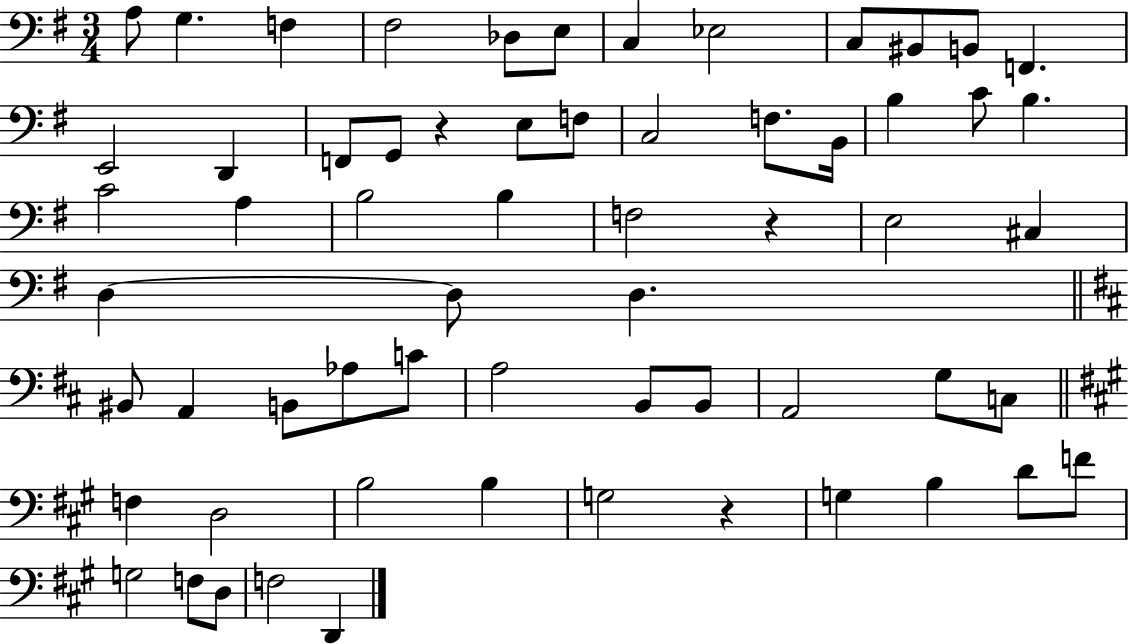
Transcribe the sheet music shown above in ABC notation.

X:1
T:
M:3/4
L:1/8
K:G clef=bass
A, G,3 =F,2 | F,4 _D, E, | C,2 _E,4 | C, ^B,, =B,, =F,,3 |
E,,4 D,,2 | =F,, G,, z2 E, =F, | C,4 =F,3/2 B,,/2 | B,2 C B,3 |
C4 A,2 | B,4 B,2 | =F,4 z2 | E,4 ^C,2 |
D,2- D, D,3 ||
K:Bm clef=bass
^B,, A,,2 =B,, _A, =C | A,4 B,, B,, | A,,4 G, =C, ||
K:A clef=bass
=F,2 D,4 | B,4 B,2 | =G,4 z2 | =G,2 B,2 D =F |
=G,4 =F, D, | =F,4 D,,2 |]